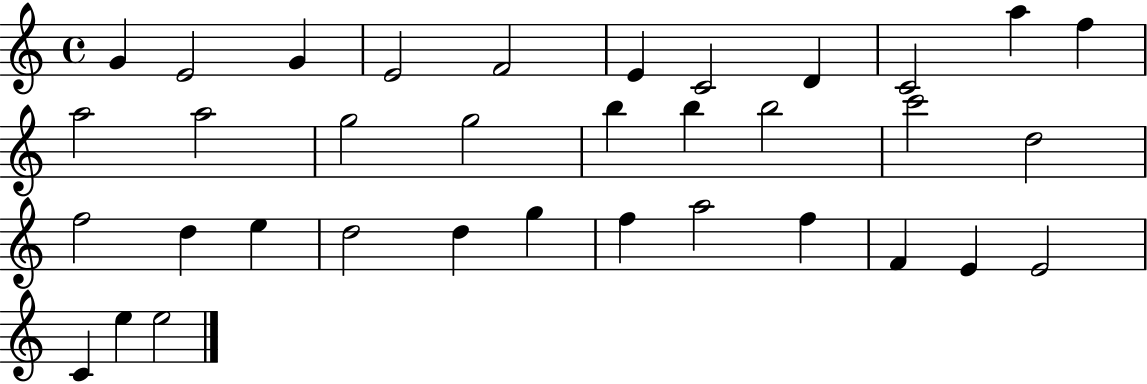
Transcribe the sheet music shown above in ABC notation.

X:1
T:
M:C
L:1/8
K:C
G2 E4 G2 | E4 F4 | E2 C4 D2 | C4 a2 f2 |
a4 a4 | g4 g4 | b2 b2 b4 | c'4 d4 |
f4 d2 e2 | d4 d2 g2 | f2 a4 f2 | F2 E2 E4 |
C2 e2 e4 |]